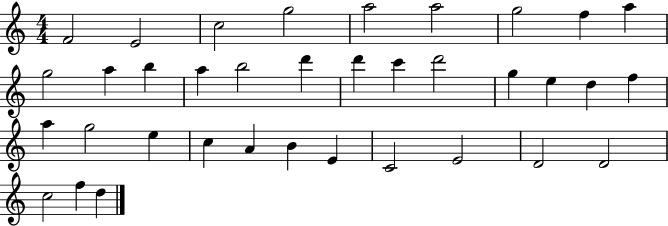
F4/h E4/h C5/h G5/h A5/h A5/h G5/h F5/q A5/q G5/h A5/q B5/q A5/q B5/h D6/q D6/q C6/q D6/h G5/q E5/q D5/q F5/q A5/q G5/h E5/q C5/q A4/q B4/q E4/q C4/h E4/h D4/h D4/h C5/h F5/q D5/q